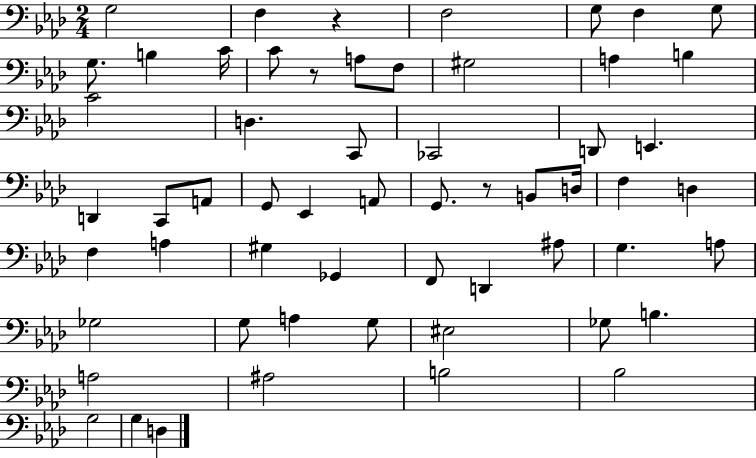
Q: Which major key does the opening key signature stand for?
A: Ab major